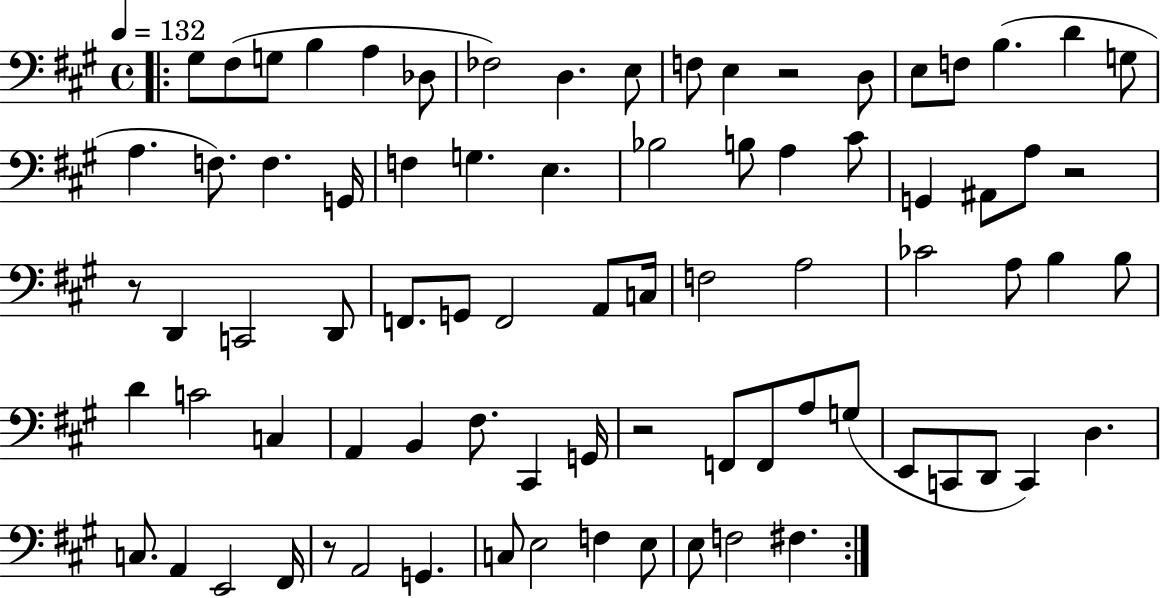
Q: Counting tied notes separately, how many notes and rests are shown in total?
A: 80